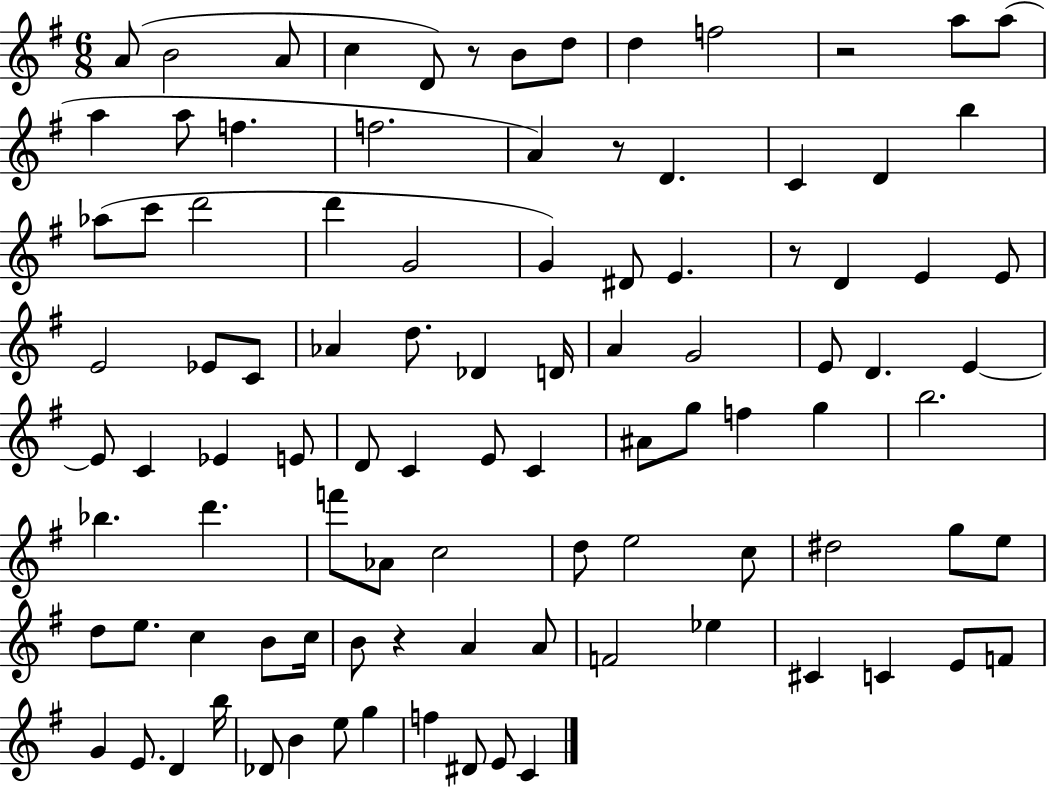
X:1
T:
M:6/8
L:1/8
K:G
(A B4 A | c2 D) z B d | d2 =f4 | z4 a (a |
a2 a =f3 | =f6 | A2) z D3 | C2 D2 b2 |
(_a c' d'4 | d'2 G4 | G2) ^D E3 | z D2 E2 E |
E4 _E C | _A2 d3/2 _D2 =D/2 | A2 G4 | E D3 E2- |
E C2 _E2 =E | D C2 E C2 | ^A g =f2 g2 | b6 |
_b3 d'3 | =f' _A c4 | d e4 c | ^d4 g e |
d e3/2 c2 B c/2 | B z2 A2 A | =F4 _e2 | ^C2 =C2 E =F |
G2 E3/2 D2 b/2 | _D B2 e g2 | =f2 ^D E C2 |]